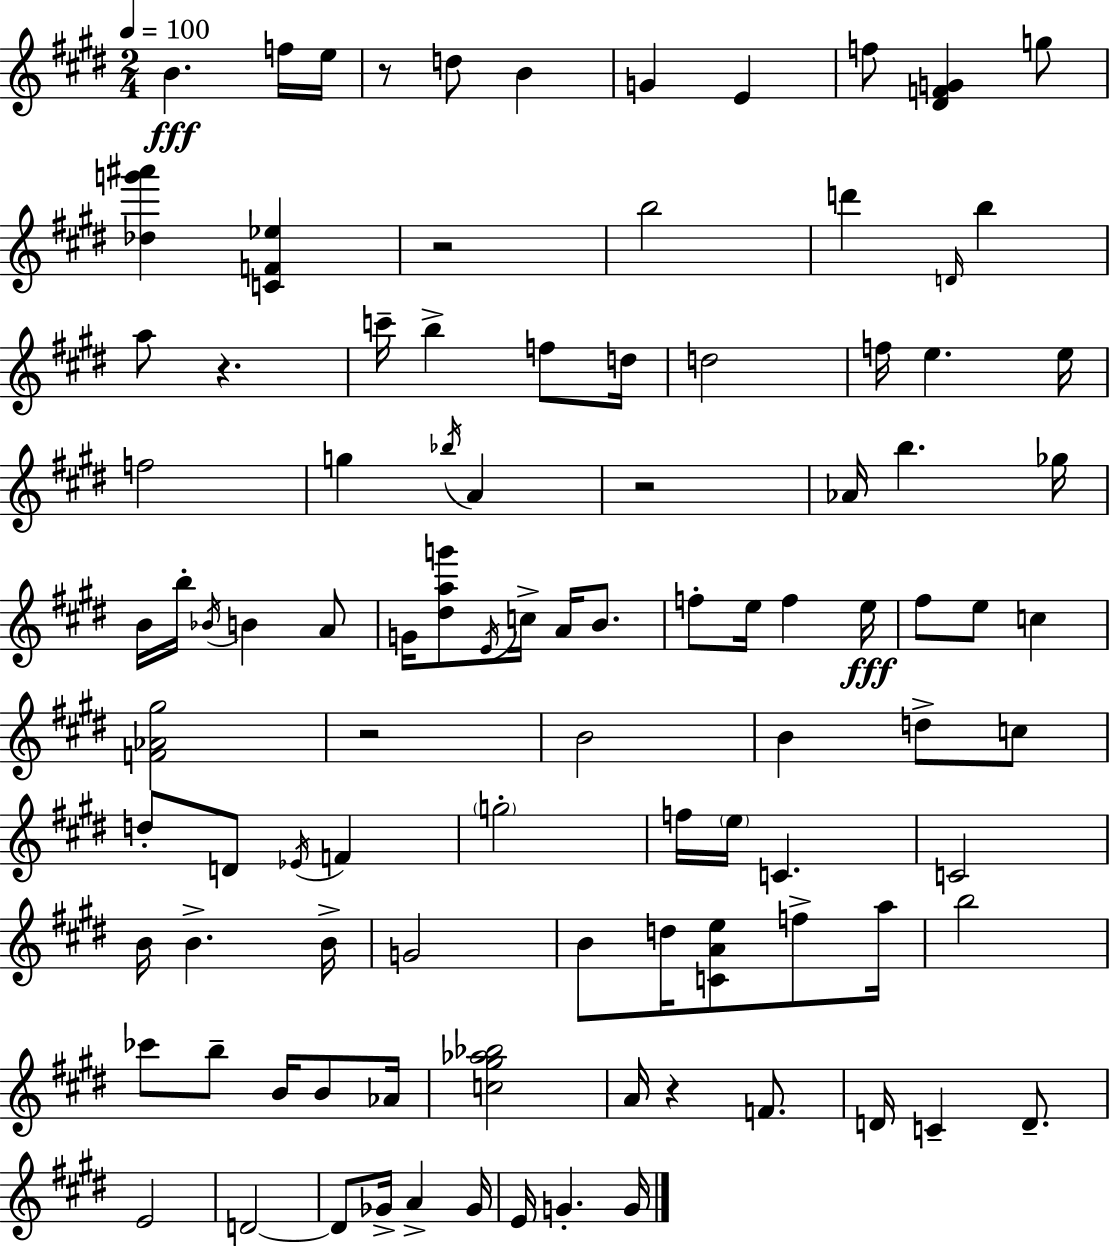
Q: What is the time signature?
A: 2/4